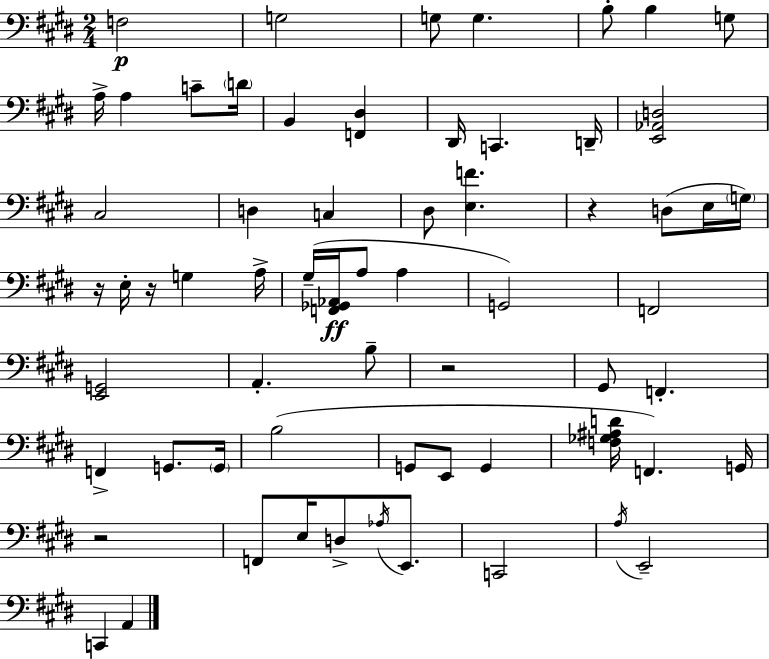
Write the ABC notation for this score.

X:1
T:
M:2/4
L:1/8
K:E clef=bass
!p!=F,4 | =G,4 | =G, =G,3 | .B, B,2 =G, |
!accent!A,/2 A,2 !tenuto!=C =D/2 | B,,2 [=F,,D,]2 | D,,/2 =C,,3 !tenuto!=D,,/2 | [E,,_A,,=D,]4 |
C,4 | =D,2 =C,2 | D, [E,=F]3 | z2 (=D, E,/2 =G,/2) |
z/2 .E,/2 z/2 =G,2 !accent!A,/2 | (!tenuto!G,/2 !ff![=F,,_G,,_A,,]/2 =A, =A,2 | =G,,4) | =F,,4 |
[E,,=G,,]4 | .A,,3 !tenuto!B, | z4 | G,, .=F,,3 |
!accent!=F,,2 =G,,3/2 =G,,/2 | (B,4 | =G,, E,, =G,,2 | [=F,_G,^A,=D]/2 =F,,3) =G,,/2 |
z4 | =F,, E,/2 !accent!=D, {/_A,/2} E,,3/2 | =C,,4 | {/A,/2} !tenuto!E,,4 |
=C,,2 A,,2 |]